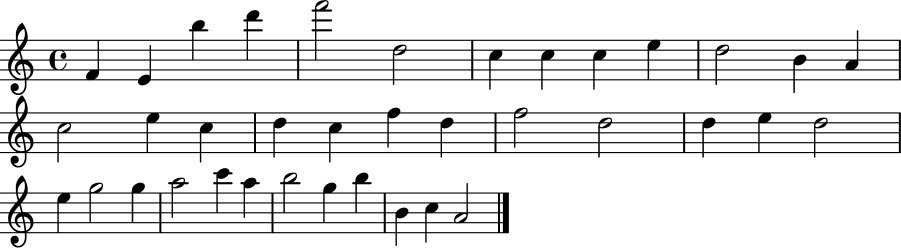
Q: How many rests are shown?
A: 0